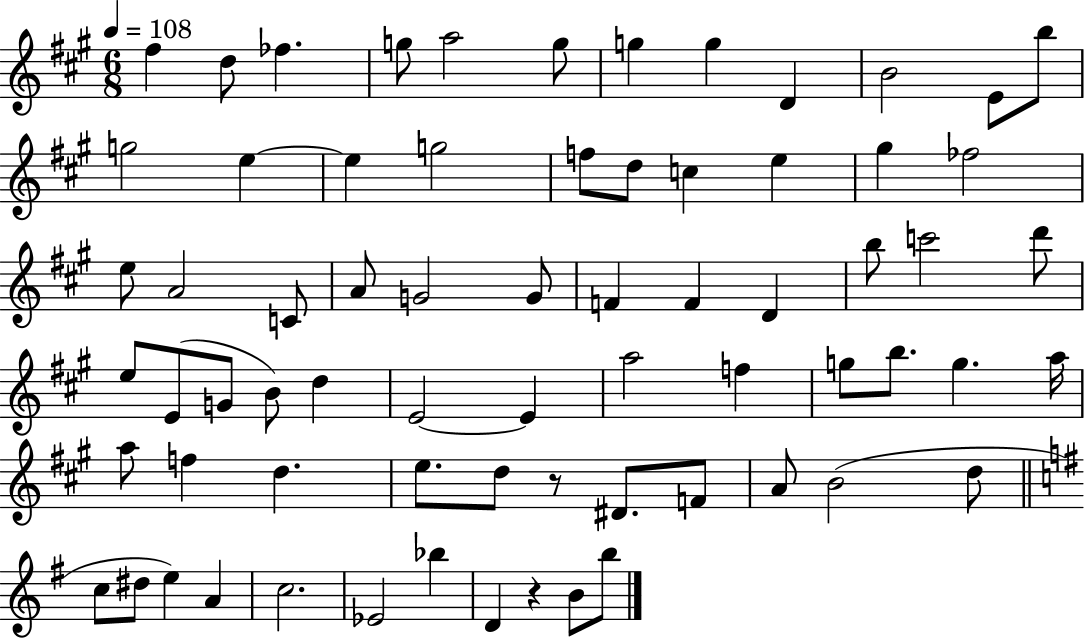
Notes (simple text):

F#5/q D5/e Fb5/q. G5/e A5/h G5/e G5/q G5/q D4/q B4/h E4/e B5/e G5/h E5/q E5/q G5/h F5/e D5/e C5/q E5/q G#5/q Fb5/h E5/e A4/h C4/e A4/e G4/h G4/e F4/q F4/q D4/q B5/e C6/h D6/e E5/e E4/e G4/e B4/e D5/q E4/h E4/q A5/h F5/q G5/e B5/e. G5/q. A5/s A5/e F5/q D5/q. E5/e. D5/e R/e D#4/e. F4/e A4/e B4/h D5/e C5/e D#5/e E5/q A4/q C5/h. Eb4/h Bb5/q D4/q R/q B4/e B5/e